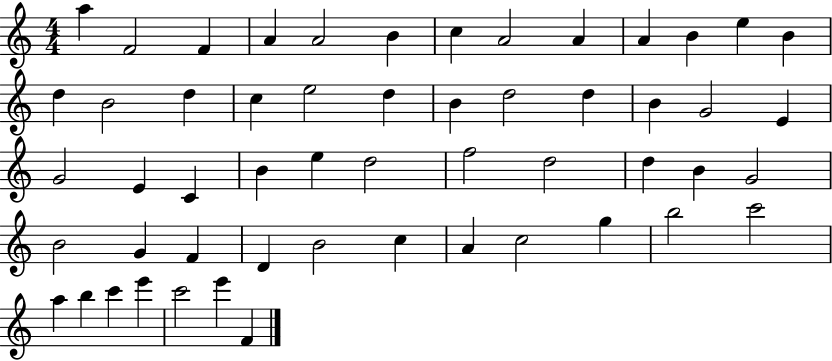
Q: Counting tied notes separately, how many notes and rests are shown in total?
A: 54